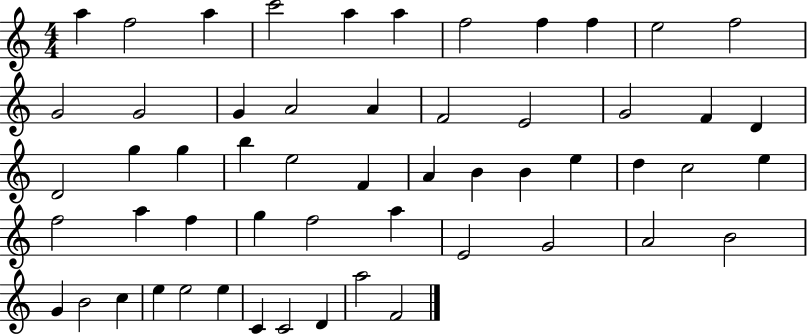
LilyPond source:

{
  \clef treble
  \numericTimeSignature
  \time 4/4
  \key c \major
  a''4 f''2 a''4 | c'''2 a''4 a''4 | f''2 f''4 f''4 | e''2 f''2 | \break g'2 g'2 | g'4 a'2 a'4 | f'2 e'2 | g'2 f'4 d'4 | \break d'2 g''4 g''4 | b''4 e''2 f'4 | a'4 b'4 b'4 e''4 | d''4 c''2 e''4 | \break f''2 a''4 f''4 | g''4 f''2 a''4 | e'2 g'2 | a'2 b'2 | \break g'4 b'2 c''4 | e''4 e''2 e''4 | c'4 c'2 d'4 | a''2 f'2 | \break \bar "|."
}